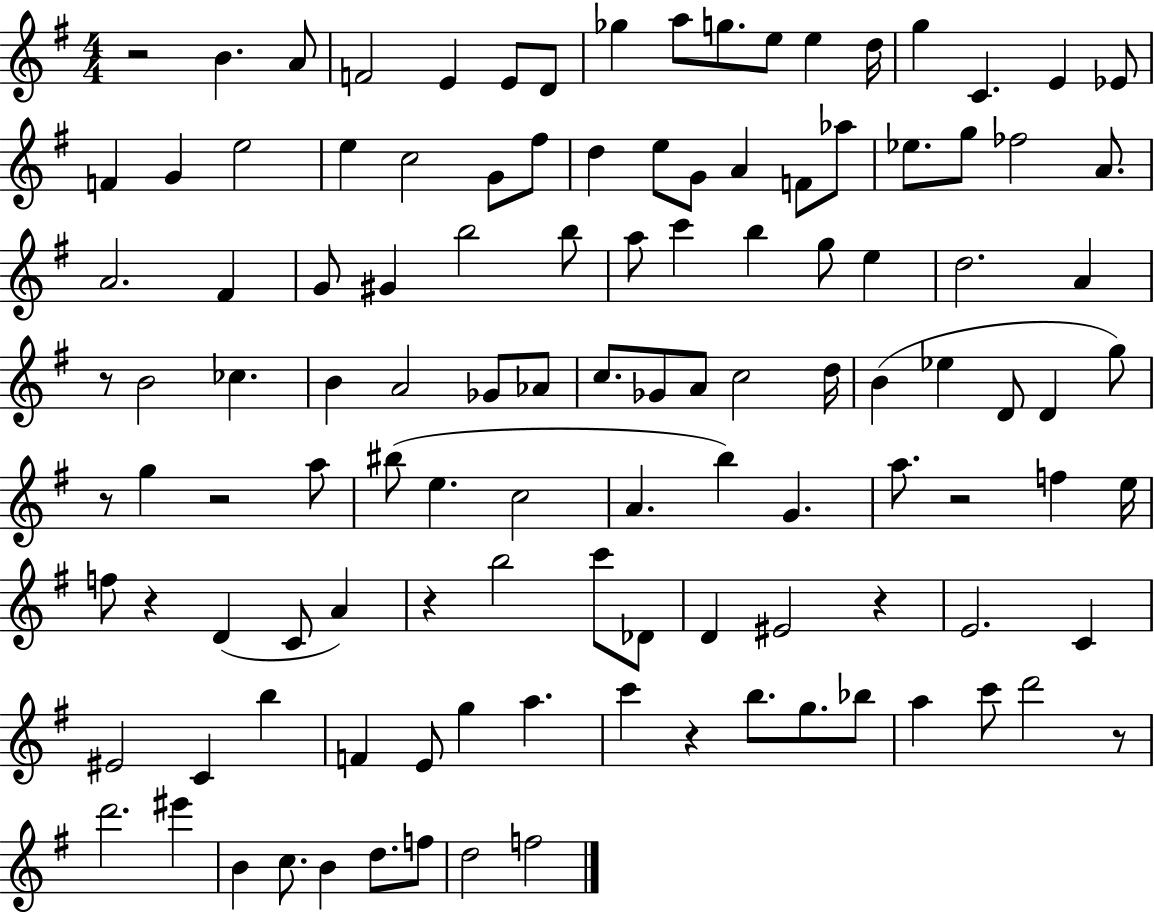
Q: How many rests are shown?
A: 10